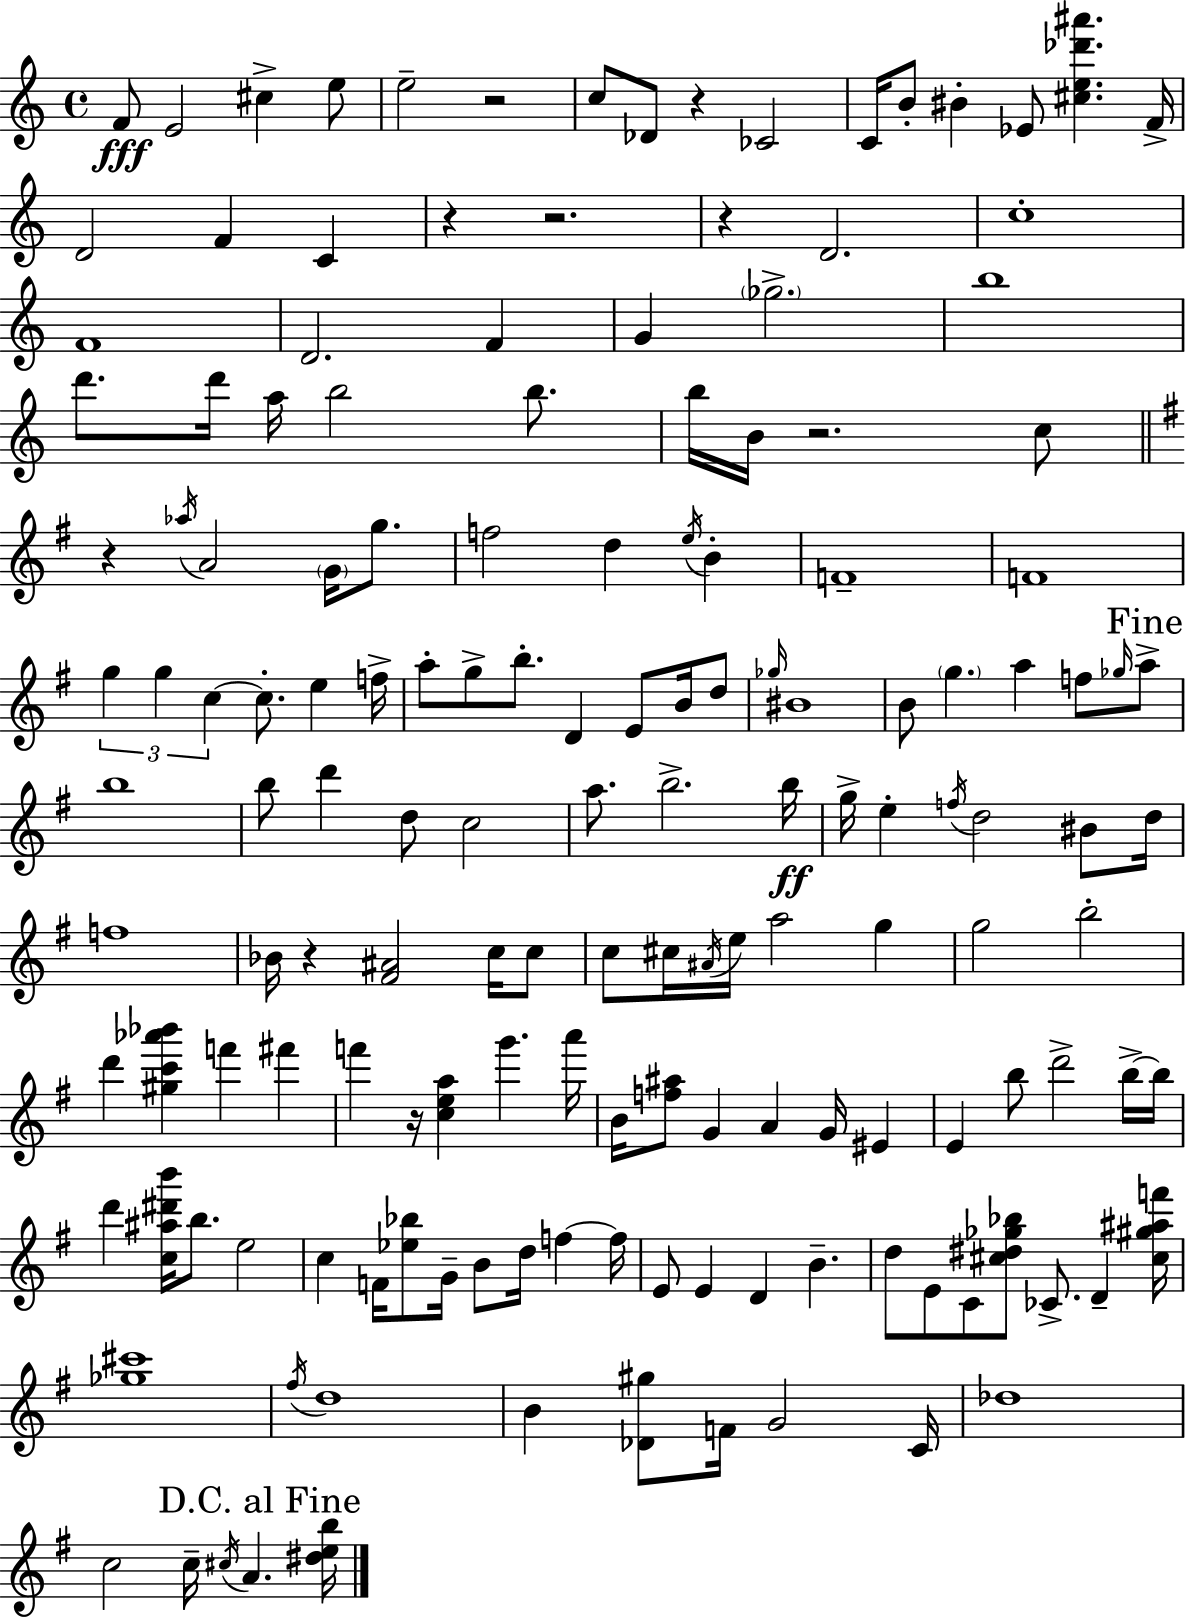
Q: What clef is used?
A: treble